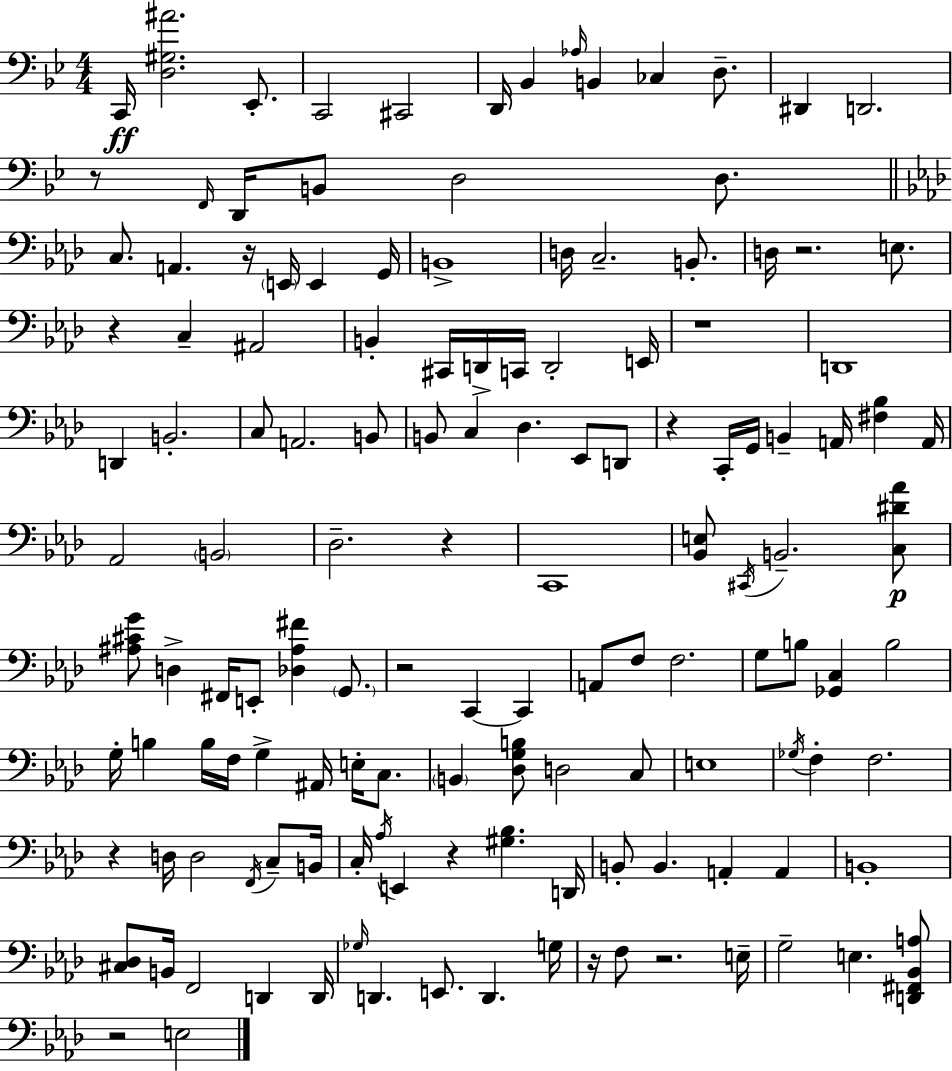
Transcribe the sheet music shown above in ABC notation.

X:1
T:
M:4/4
L:1/8
K:Gm clef=bass
!ff!C,,/2 [D,^G,^A]6 .E,,3/2 | C,,4 ^C,,4 | D,,/2 B,,2 {_A,/2} =B,,2 _C,2 !tenuto!D,3/2 | ^D,,2 =D,,6 |
z {F,,/2} D,,/2 =B,, D,4 D,3/2 ||
K:Ab clef=bass
C,3/2 =A,,3 z/2 =E,,/2 =E,,2 G,,/2 | !accent!=B,,8 | =D,/2 !tenuto!C,6 .=B,,3/2 | =D,/2 z6 =E,3/2 |
z2 !tenuto!C,2 ^A,,4 | .=B,,2 ^C,,/2 !accent!=D,,/2 =C,,/2 .=D,,4 =E,,/2 | z8 | =D,,8 |
=D,,2 .=B,,6 | C, =A,,6 =B,, | =B,, C,2 D,3 E,, =D,, | z2 .C,,/2 G,,/2 !tenuto!=B,,2 =A,,/2 [^F,_B,]2 =A,,/2 |
A,,4 =B,,4 | !tenuto!D,6 z2 | C,,8 | [B,,=E,] {/^C,,/2} !tenuto!=B,,6 !p![=C,^DA] |
[^A,^CG] !accent!=D,2 ^F,,/2 .=E,, [_D,^A,^F]2 G,,3/2 | z4 C,,2- C,,2 | =A,, F, F,6 | G, =B, [_G,,C,]2 =B,4 |
.G,/2 =B,2 =B,/2 F,/2 !accent!G,2 ^A,,/2 .=E,/2 C,3/2 | =B,,2 [D,G,=B,] =D,4 C, | =E,8 | {/_G,/2} .F,2 F,6 |
z2 =D,/2 =D,4 {/F,,/2} !tenuto!C, =B,,/2 | .C,/2 {/A,/2} =E,,2 z2 [^G,B,]3 =D,,/2 | .=B,, =B,,3 .=A,,2 =A,,2 | .=B,,8 |
[^C,D,] =B,,/2 F,,4 =D,,2 =D,,/2 | {_G,/2} =D,,3 =E,,3/2 =D,,3 =G,/2 | z/2 F, z6 !tenuto!=E,/2 | !tenuto!G,4 =E,3 [=D,,^F,,B,,=A,] |
z4 =E,4 |]